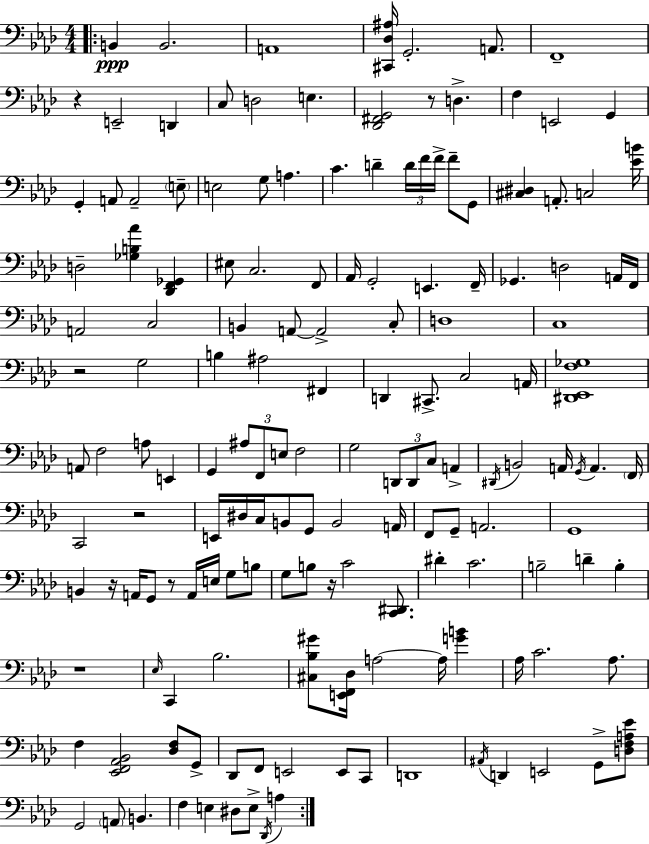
{
  \clef bass
  \numericTimeSignature
  \time 4/4
  \key aes \major
  \repeat volta 2 { \bar ".|:" b,4\ppp b,2. | a,1 | <cis, des ais>16 g,2.-. a,8. | f,1-- | \break r4 e,2-- d,4 | c8 d2 e4. | <des, fis, g,>2 r8 d4.-> | f4 e,2 g,4 | \break g,4-. a,8 a,2-- \parenthesize e8-- | e2 g8 a4. | c'4. d'4-- \tuplet 3/2 { d'16 f'16 f'16-> } f'8-- g,8 | <cis dis>4 a,8.-. c2 <ees' b'>16 | \break d2-- <ges b aes'>4 <des, f, ges,>4 | eis8 c2. f,8 | aes,16 g,2-. e,4. f,16-- | ges,4. d2 a,16 f,16 | \break a,2 c2 | b,4 a,8~ a,2-> c8-. | d1 | c1 | \break r2 g2 | b4 ais2 fis,4 | d,4 cis,8.-> c2 a,16 | <dis, ees, f ges>1 | \break a,8 f2 a8 e,4 | g,4 \tuplet 3/2 { ais8 f,8 e8 } f2 | g2 \tuplet 3/2 { d,8 d,8 c8 } a,4-> | \acciaccatura { dis,16 } b,2 a,16 \acciaccatura { g,16 } a,4. \parenthesize f,16 | \break c,2 r2 | e,16 dis16 c16 b,8 g,8 b,2 a,16 | f,8 g,8-- a,2. | g,1 | \break b,4 r16 a,16 g,8 r8 a,16 e16 g8 b8 | g8 b8 r16 c'2 <c, dis,>8. | dis'4-. c'2. | b2-- d'4-- b4-. | \break r1 | \grace { ees16 } c,4 bes2. | <cis bes gis'>8 <e, f, des>16 a2~ a16 <g' b'>4 | aes16 c'2. aes8. | \break f4 <ees, f, aes, bes,>2 <des f>8 g,8-> | des,8 f,8 e,2 e,8 c,8 | d,1 | \acciaccatura { ais,16 } d,4 e,2 g,8-> <d f a ees'>8 | \break g,2 \parenthesize a,8 b,4. | f4 e4 dis8 e8-> \acciaccatura { des,16 } a4 | }
}